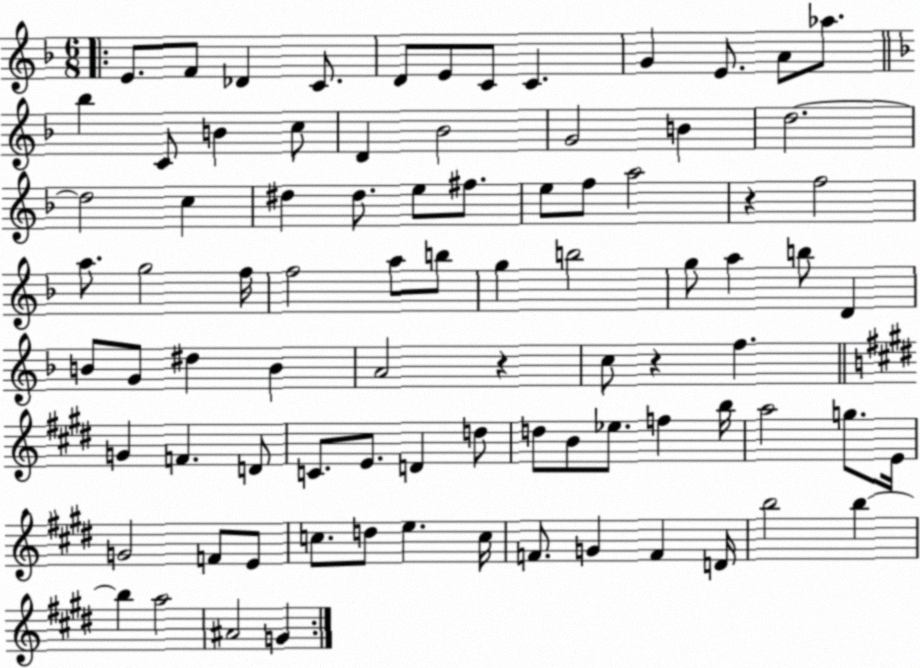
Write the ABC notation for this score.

X:1
T:
M:6/8
L:1/8
K:F
|: E3/2 F _D2 C3/2 | D E C C3 | G2 E3/2 A _a3/2 ||
K:Dm
b2 C =B2 c | D2 B4 | G4 =B2 | d6- |
d4 c2 | ^d2 ^d3/2 e ^f3/2 | e f a4 | z2 f4 |
a3/2 g4 f/2 | f4 a =b | g2 =b4 | g a2 =b D2 |
=B G ^d2 =B2 | A4 z2 | c z2 f3 ||
K:E
=G2 =F3 =D | =C3/2 E3/2 =D2 =d | =d B _e3/2 =f2 b/2 | a4 =g3/2 E/2 |
=G4 =F E | =c3/2 =d e3 =c/2 | =F3/2 =G2 =F2 =D/2 | b4 b2- |
b2 a4 | ^A4 =G2 :|